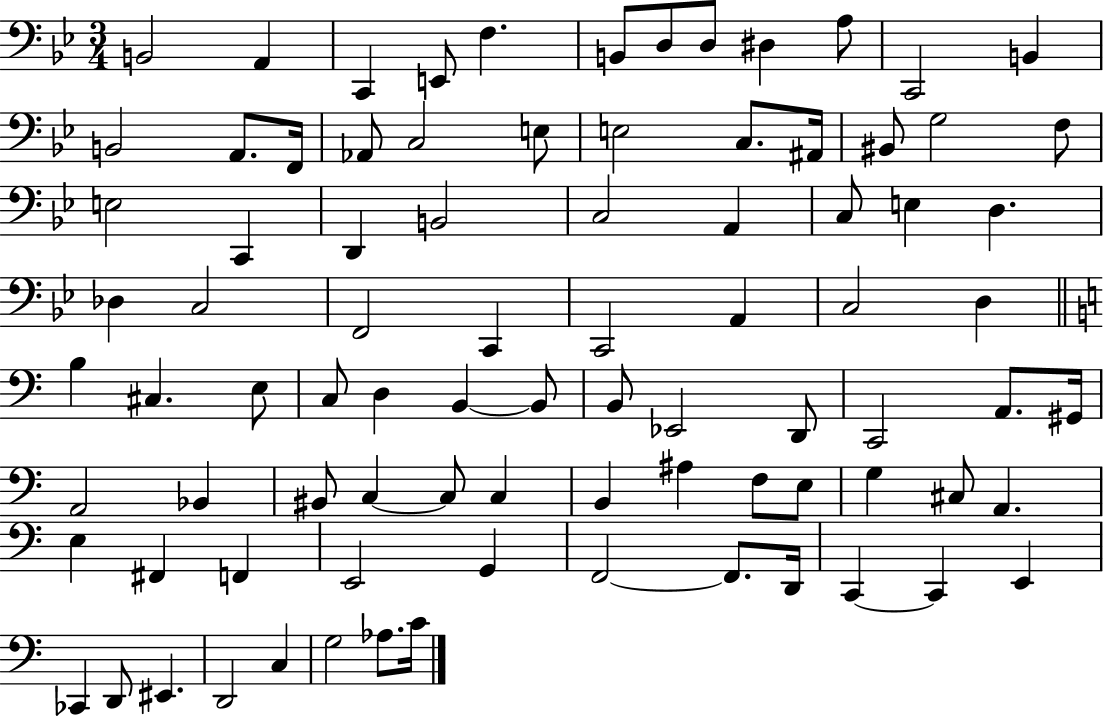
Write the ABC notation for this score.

X:1
T:
M:3/4
L:1/8
K:Bb clef=bass
=B,,4 A,,2 | C,,2 =E,, F,3 | =B,, D, D, ^D,2 A, | C,,4 =B,,2 |
=B,,4 A,,3/2 F,,/2 | _A,, C,4 =E, | =E,4 C,3/2 ^A,,/2 | ^B,, G,4 F, |
=E,4 C,,2 | D,,2 =B,,4 | C,4 A,,2 | C, =E,2 D,3 |
_D,2 C,4 | F,,4 C,,2 | C,,4 A,,2 | C,4 D,2 ||
K:C clef=bass
B,2 ^C,3 E, | C, D,2 B,,2- B,, | B,, _E,,4 D,, | C,,4 A,,3/2 ^G,,/2 |
A,,4 _B,,2 | ^B,, C,2- C, C,2 | B,,2 ^A,2 F, E, | G,2 ^C, A,,3 |
E,2 ^F,,2 =F,,2 | E,,4 G,,2 | F,,4- F,,3/2 D,,/2 | C,,2- C,,2 E,,2 |
_C,,2 D,, ^E,,3 | D,,4 C,2 | G,4 _A,3/2 C/2 |]